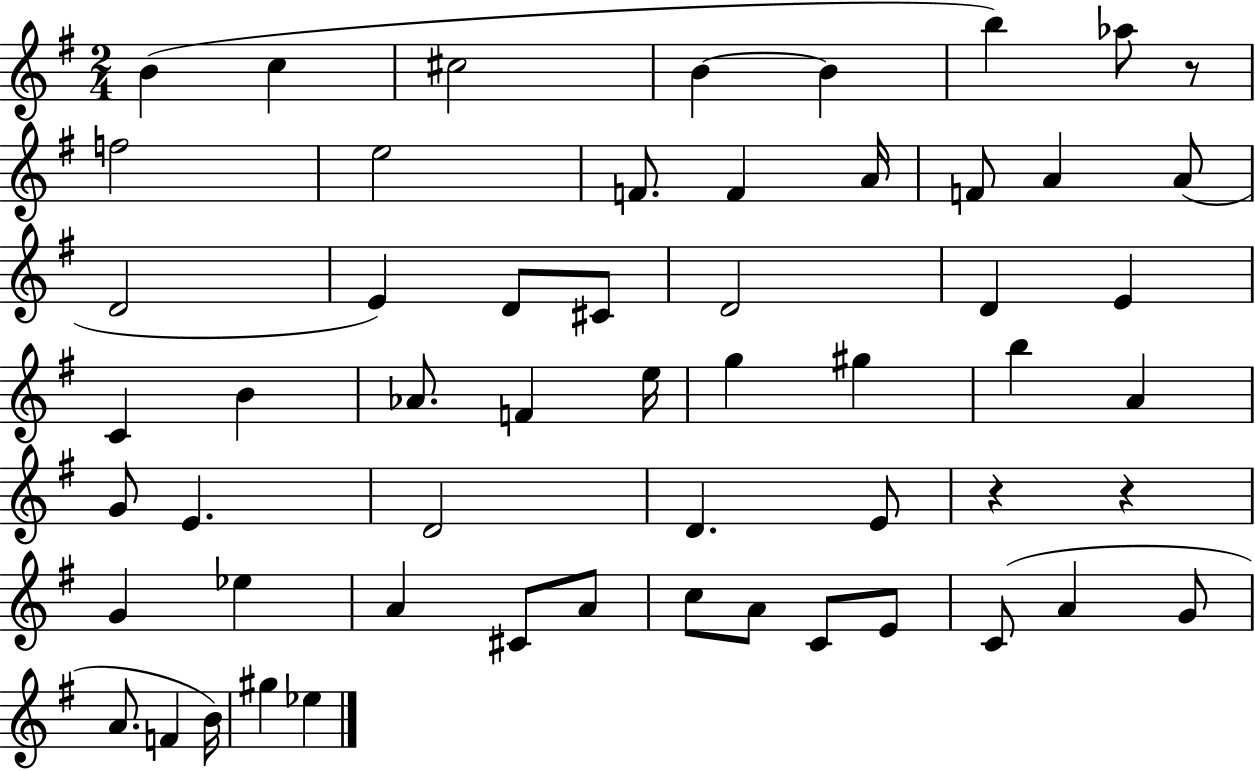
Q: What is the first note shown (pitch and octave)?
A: B4